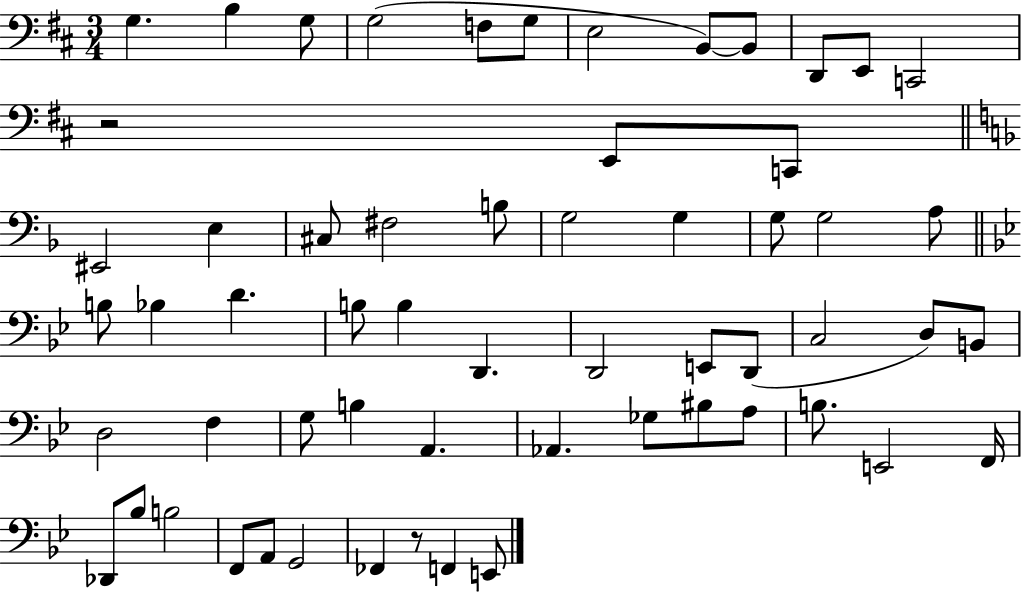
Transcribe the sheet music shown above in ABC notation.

X:1
T:
M:3/4
L:1/8
K:D clef=bass
G,3 B,2 G, | (G,4 =F, G, | E,4 B,,-) B,, | D,, E,, =C,,4 |
z4 E,, =C,, ||
K:F clef=bass
^E,,4 =E,2 | ^C, ^F,4 =B, | G,4 G,2 | G, G,4 A, ||
K:Bb clef=bass
=B, _B,2 D3 | =B, =B,2 D,,3 | D,,4 =E,, (D,, | C,4 D,) =B,, |
D,4 F,2 | G, =B,2 A,,3 | _A,,3 _G, ^B, =A, | =B,3/2 =E,,4 F,,/2 |
_D,, B, =B,4 | F,, A,, G,,4 | _F,,2 z =F,,2 =E,, |]